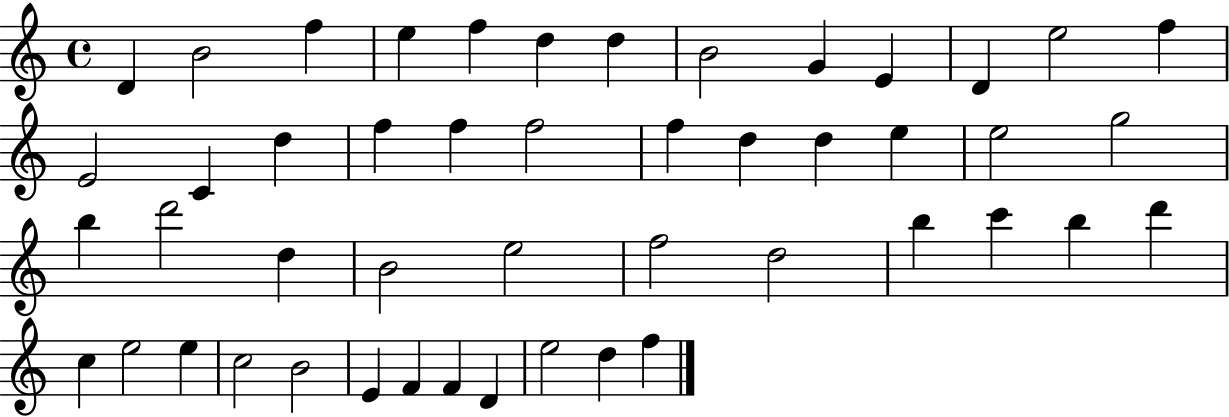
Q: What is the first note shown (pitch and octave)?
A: D4